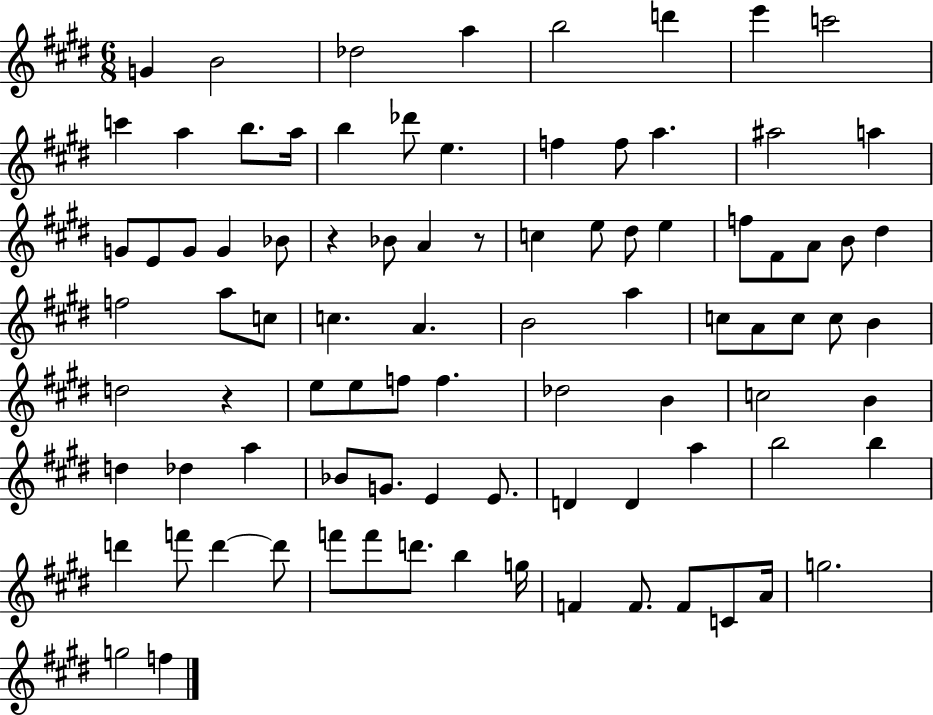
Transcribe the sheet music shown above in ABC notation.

X:1
T:
M:6/8
L:1/8
K:E
=G2 B4 | _d4 a2 | b4 =d'2 | e'2 =c'4 |
=c'2 a2 b3/2 a/2 | b2 _d' e3 | =f2 =f a3 | ^a4 =a2 |
=G E =G =G2 _B | z2 _B A2 z | =c2 e d e2 | =f ^F A B d2 |
=f4 a =c | =c3 A3 | B4 a2 | =c A =c =c B2 |
=d4 z2 | e e =f =f3 | _d4 B2 | =c4 B2 |
=d2 _d2 a2 | _B =G3/2 E2 E3/2 | =D2 =D2 a2 | b4 b2 |
=d'2 =f' =d'2- =d' | =f' =f' =d'3/2 b2 =g/2 | =F2 =F3/2 =F =C A/2 | =g6 |
=g4 =f2 |]